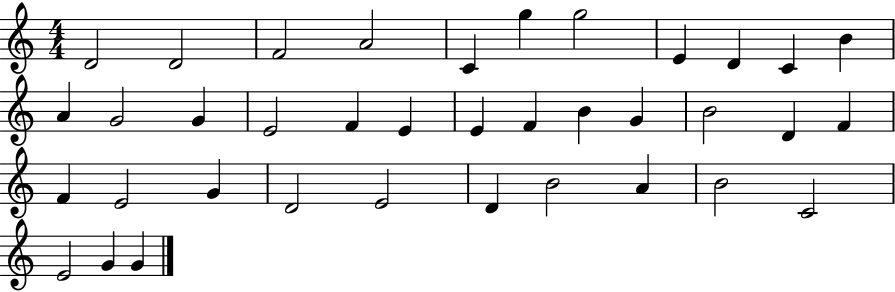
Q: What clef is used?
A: treble